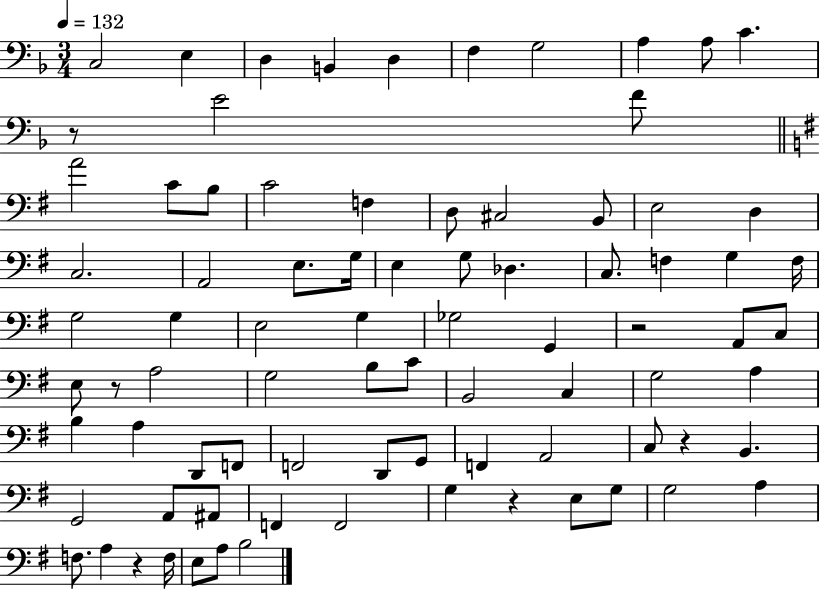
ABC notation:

X:1
T:
M:3/4
L:1/8
Q:1/4=132
K:F clef=bass
C,4 E,2 | D,2 =B,,2 D,2 | F,2 G,4 | A,2 A, C3 |
z E4 F ||
K:Em clef=bass
A4 C B, | C4 =F,2 | D, ^C,4 B,, | E,4 D,2 |
C,6 | A,,4 E,3/2 G,/2 | E,2 G, _D,3 | C,3/2 =F,2 G,2 =F,/2 |
G,4 G,2 | E,4 G,2 | _G,4 =G,,2 | z4 A,, C, |
E, z A,4 | G,4 B, C | B,,4 C,2 | G,4 A,2 |
B,2 A,2 D,, =F,, | =F,,4 D,, G,, | =F,,2 A,,4 | C, z2 B,,3 |
G,,4 A,, ^A,, | =F,,2 =F,,4 | G,2 z2 E, G, | G,4 A,2 |
=F,3/2 A,2 z2 =F,/2 | E, A, B,4 |]